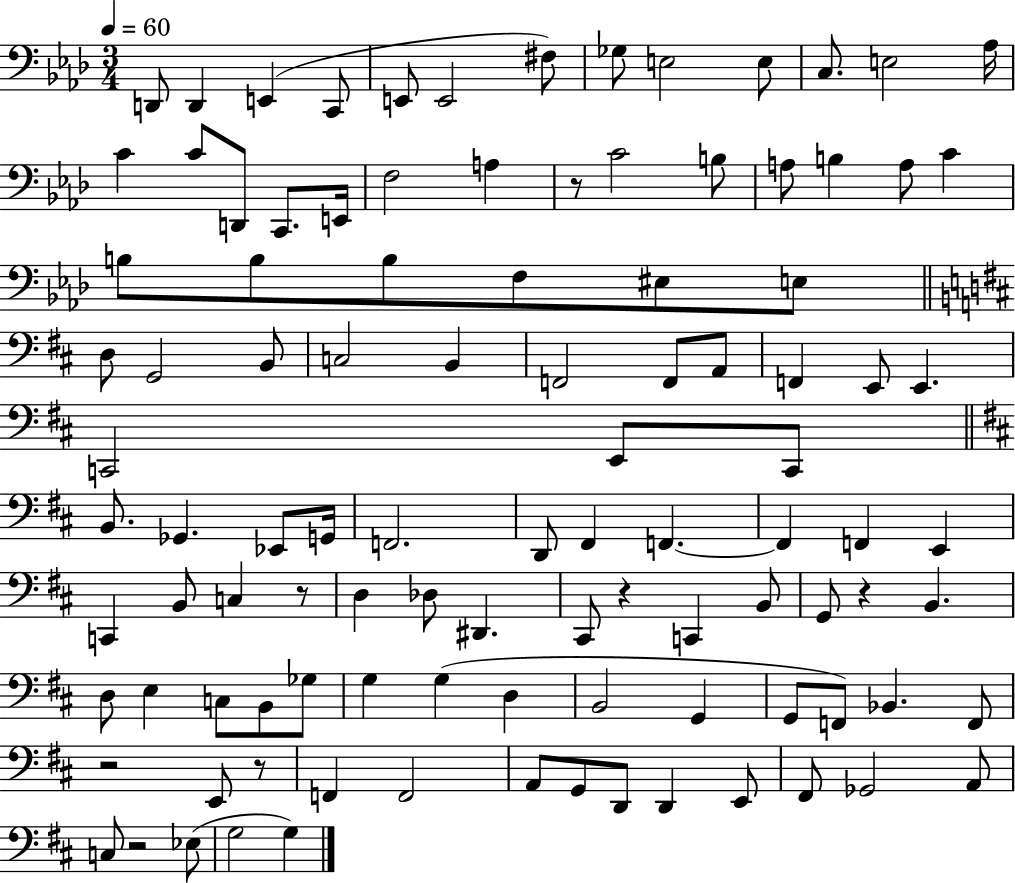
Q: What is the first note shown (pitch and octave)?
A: D2